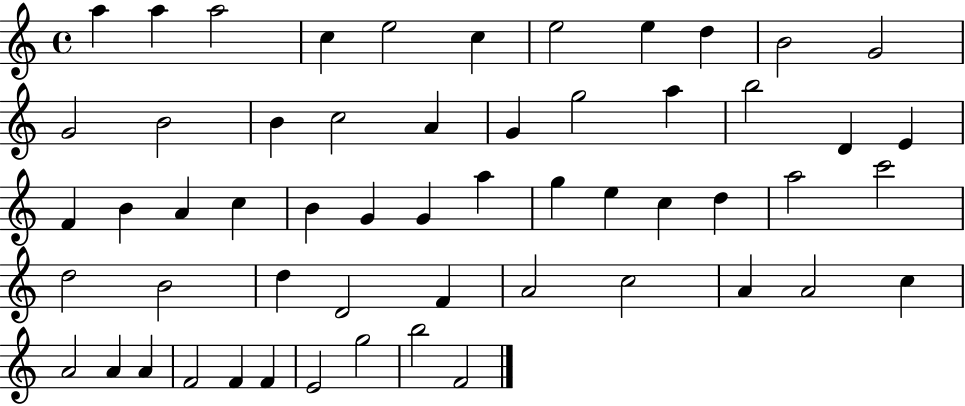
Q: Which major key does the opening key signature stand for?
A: C major